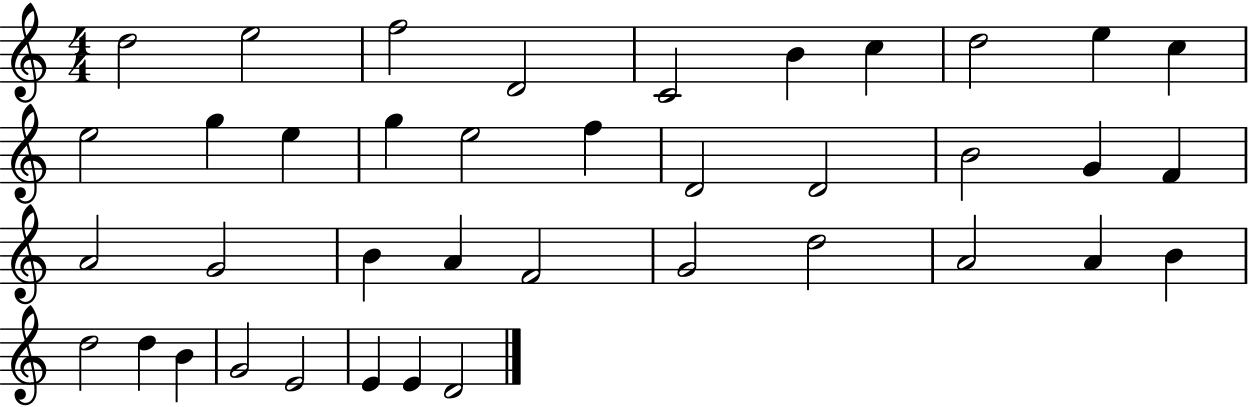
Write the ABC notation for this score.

X:1
T:
M:4/4
L:1/8
K:C
d4 e4 | f4 D4 | C4 B2 c2 | d4 e2 c2 |
e4 g2 e2 | g2 e4 f2 | D4 D4 | B4 G2 F2 |
A4 G4 | B2 A2 F4 | G4 d4 | A4 A2 B2 |
d4 d2 B2 | G4 E4 | E2 E2 D4 |]